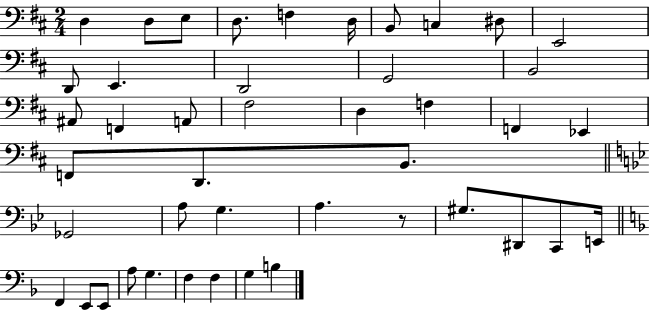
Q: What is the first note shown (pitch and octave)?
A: D3